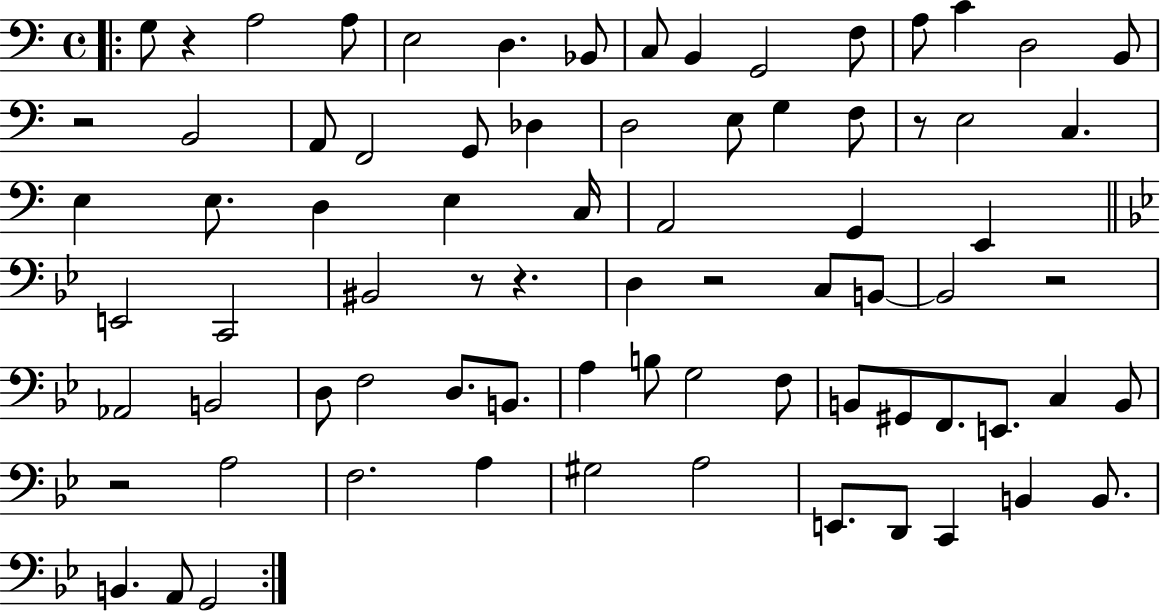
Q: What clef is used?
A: bass